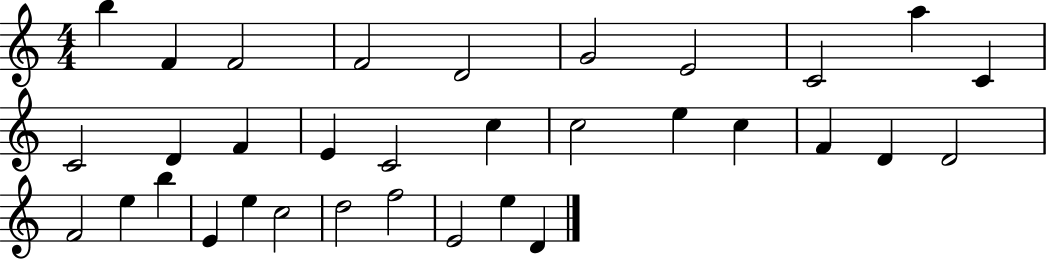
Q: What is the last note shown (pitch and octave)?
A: D4